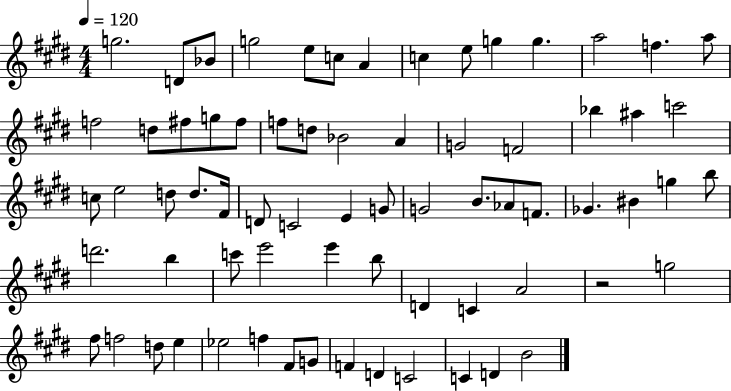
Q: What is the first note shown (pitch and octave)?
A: G5